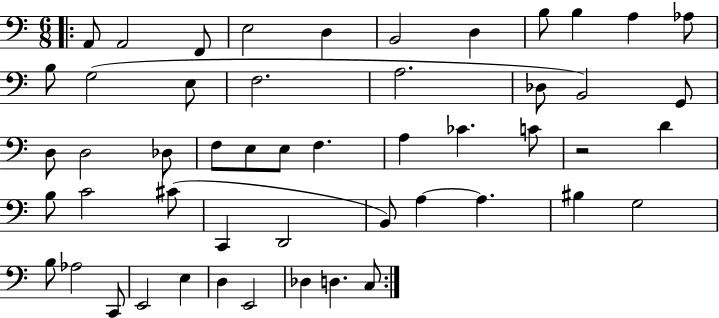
A2/e A2/h F2/e E3/h D3/q B2/h D3/q B3/e B3/q A3/q Ab3/e B3/e G3/h E3/e F3/h. A3/h. Db3/e B2/h G2/e D3/e D3/h Db3/e F3/e E3/e E3/e F3/q. A3/q Cb4/q. C4/e R/h D4/q B3/e C4/h C#4/e C2/q D2/h B2/e A3/q A3/q. B#3/q G3/h B3/e Ab3/h C2/e E2/h E3/q D3/q E2/h Db3/q D3/q. C3/e